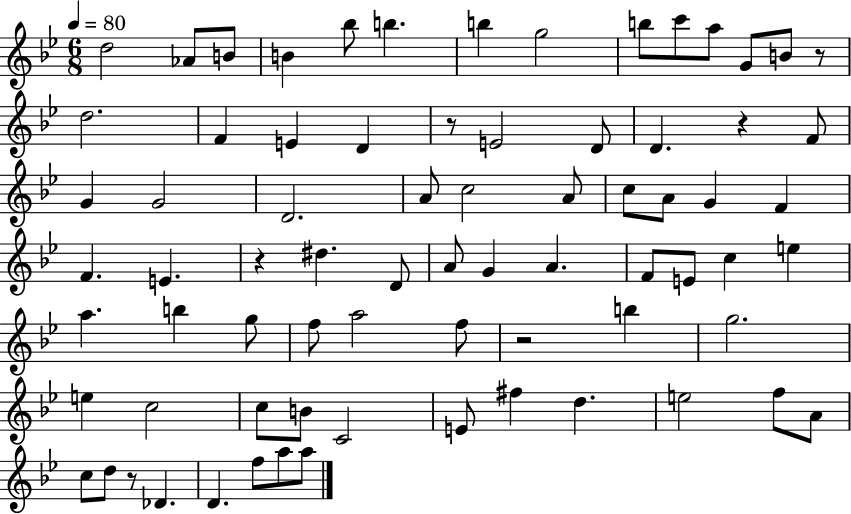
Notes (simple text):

D5/h Ab4/e B4/e B4/q Bb5/e B5/q. B5/q G5/h B5/e C6/e A5/e G4/e B4/e R/e D5/h. F4/q E4/q D4/q R/e E4/h D4/e D4/q. R/q F4/e G4/q G4/h D4/h. A4/e C5/h A4/e C5/e A4/e G4/q F4/q F4/q. E4/q. R/q D#5/q. D4/e A4/e G4/q A4/q. F4/e E4/e C5/q E5/q A5/q. B5/q G5/e F5/e A5/h F5/e R/h B5/q G5/h. E5/q C5/h C5/e B4/e C4/h E4/e F#5/q D5/q. E5/h F5/e A4/e C5/e D5/e R/e Db4/q. D4/q. F5/e A5/e A5/e